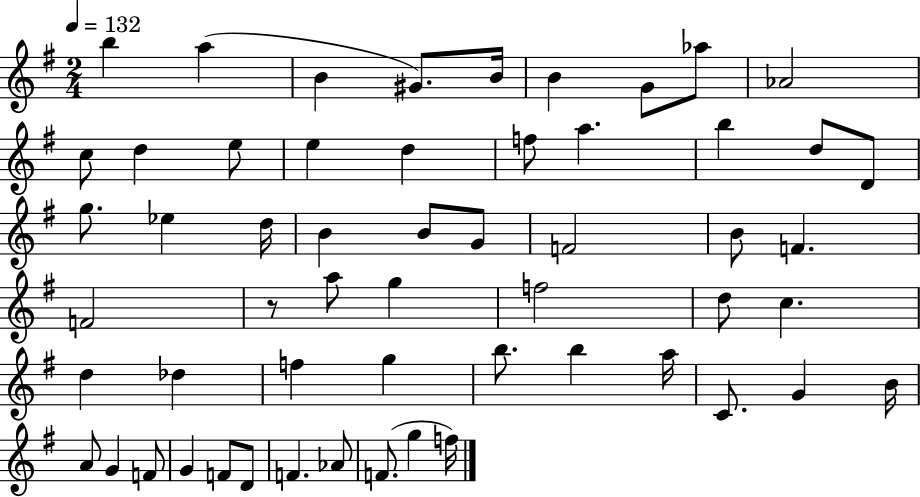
{
  \clef treble
  \numericTimeSignature
  \time 2/4
  \key g \major
  \tempo 4 = 132
  b''4 a''4( | b'4 gis'8.) b'16 | b'4 g'8 aes''8 | aes'2 | \break c''8 d''4 e''8 | e''4 d''4 | f''8 a''4. | b''4 d''8 d'8 | \break g''8. ees''4 d''16 | b'4 b'8 g'8 | f'2 | b'8 f'4. | \break f'2 | r8 a''8 g''4 | f''2 | d''8 c''4. | \break d''4 des''4 | f''4 g''4 | b''8. b''4 a''16 | c'8. g'4 b'16 | \break a'8 g'4 f'8 | g'4 f'8 d'8 | f'4. aes'8 | f'8.( g''4 f''16) | \break \bar "|."
}